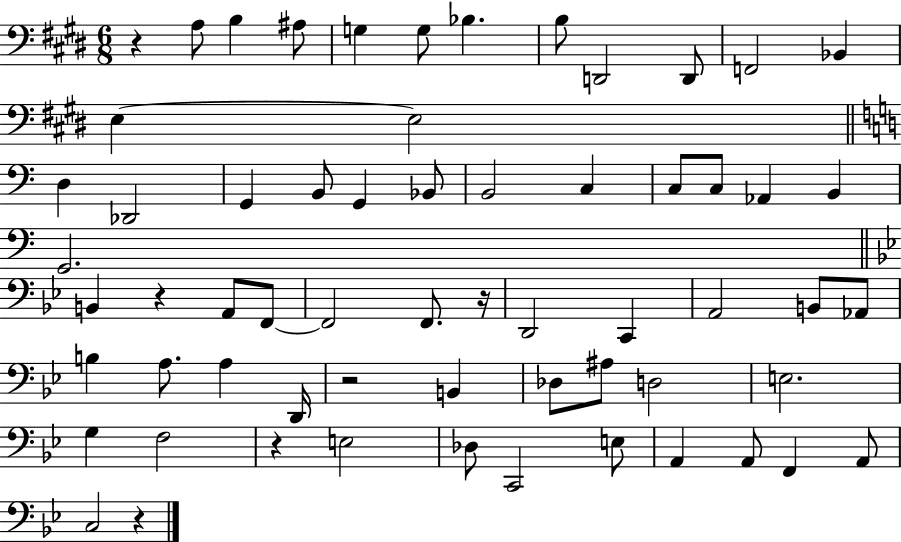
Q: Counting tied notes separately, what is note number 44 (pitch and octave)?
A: D3